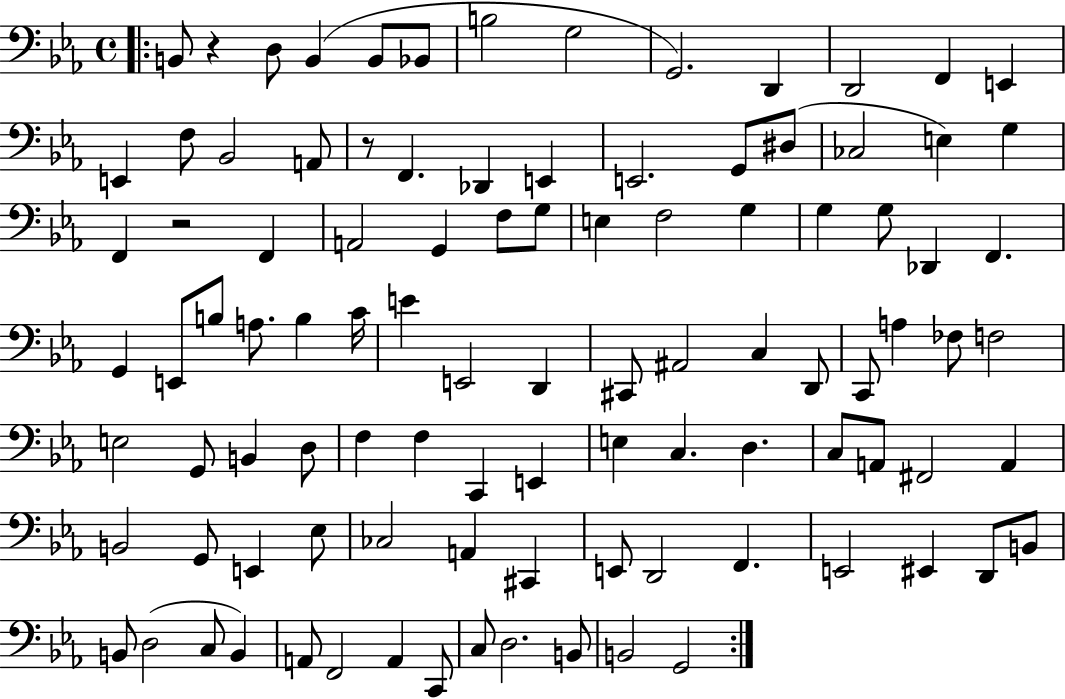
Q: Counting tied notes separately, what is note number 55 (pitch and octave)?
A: F3